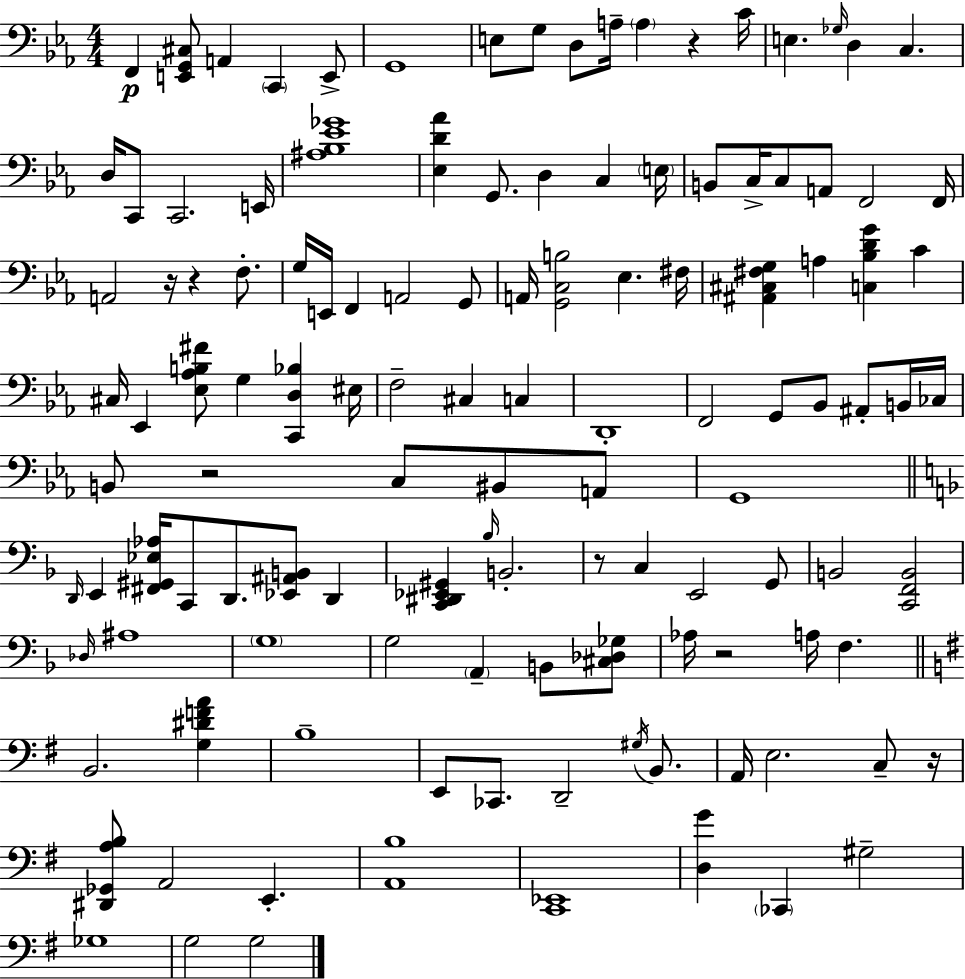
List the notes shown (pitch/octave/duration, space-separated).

F2/q [E2,G2,C#3]/e A2/q C2/q E2/e G2/w E3/e G3/e D3/e A3/s A3/q R/q C4/s E3/q. {Gb3/s} D3/q C3/q. D3/s C2/e C2/h. E2/s [A#3,Bb3,Eb4,Gb4]/w [Eb3,D4,Ab4]/q G2/e. D3/q C3/q E3/s B2/e C3/s C3/e A2/e F2/h F2/s A2/h R/s R/q F3/e. G3/s E2/s F2/q A2/h G2/e A2/s [G2,C3,B3]/h Eb3/q. F#3/s [A#2,C#3,F#3,G3]/q A3/q [C3,Bb3,D4,G4]/q C4/q C#3/s Eb2/q [Eb3,Ab3,B3,F#4]/e G3/q [C2,D3,Bb3]/q E#3/s F3/h C#3/q C3/q D2/w F2/h G2/e Bb2/e A#2/e B2/s Cb3/s B2/e R/h C3/e B#2/e A2/e G2/w {D2/s} E2/q [F#2,G#2,Eb3,Ab3]/s C2/e D2/e. [Eb2,A#2,B2]/e D2/q [C2,D#2,Eb2,G#2]/q {Bb3/s} B2/h. R/e C3/q E2/h G2/e B2/h [C2,F2,B2]/h {Db3/s} A#3/w G3/w G3/h A2/q B2/e [C#3,Db3,Gb3]/e Ab3/s R/h A3/s F3/q. B2/h. [G3,D#4,F4,A4]/q B3/w E2/e Cb2/e. D2/h {G#3/s} B2/e. A2/s E3/h. C3/e R/s [D#2,Gb2,A3,B3]/e A2/h E2/q. [A2,B3]/w [C2,Eb2]/w [D3,G4]/q Cb2/q G#3/h Gb3/w G3/h G3/h